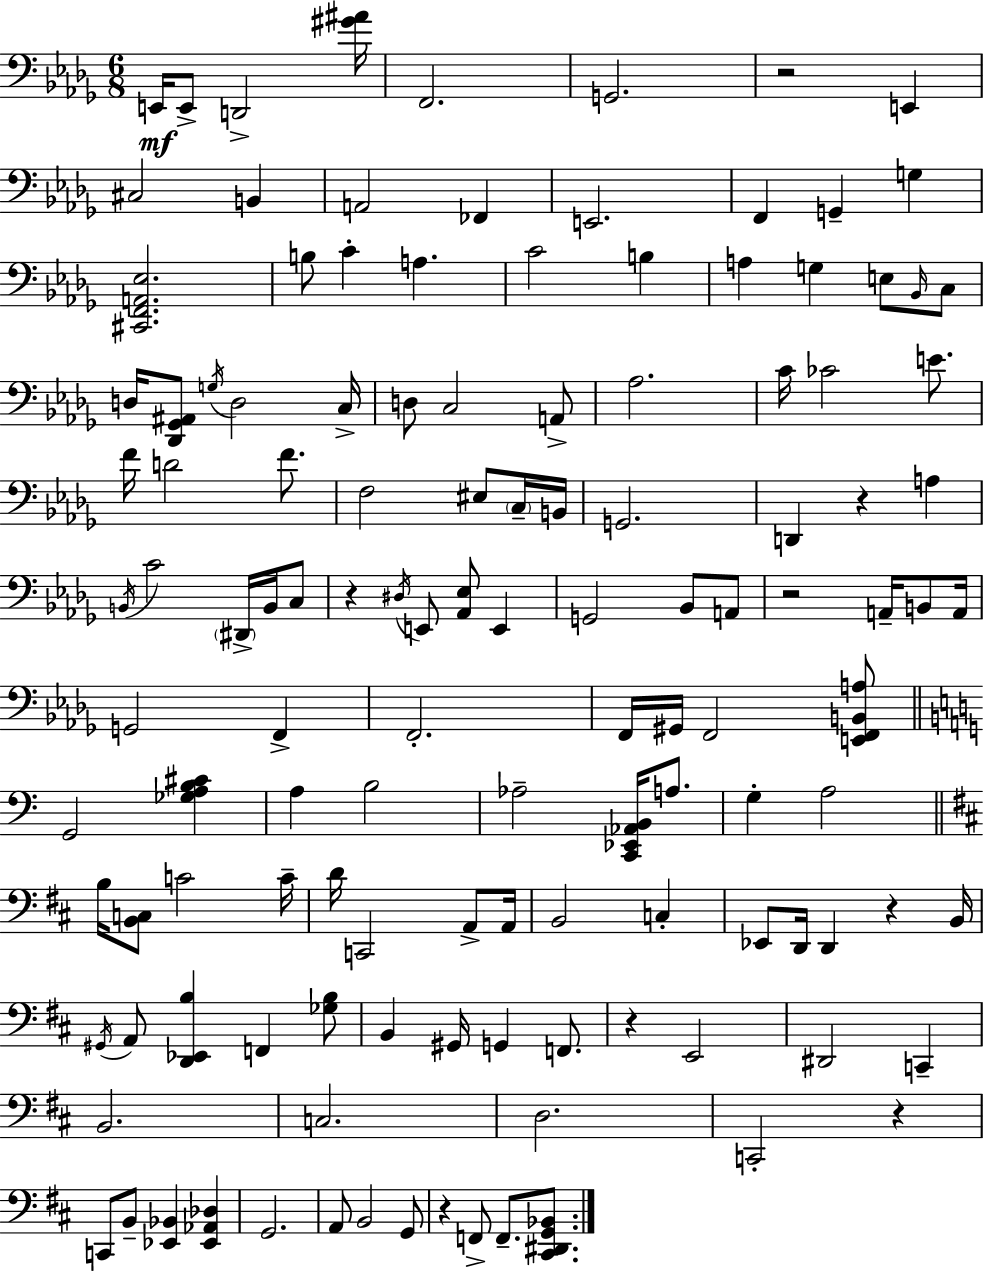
{
  \clef bass
  \numericTimeSignature
  \time 6/8
  \key bes \minor
  e,16\mf e,8-> d,2-> <gis' ais'>16 | f,2. | g,2. | r2 e,4 | \break cis2 b,4 | a,2 fes,4 | e,2. | f,4 g,4-- g4 | \break <cis, f, a, ees>2. | b8 c'4-. a4. | c'2 b4 | a4 g4 e8 \grace { bes,16 } c8 | \break d16 <des, ges, ais,>8 \acciaccatura { g16 } d2 c16-> | d8 c2 a,8-> | aes2. | c'16 ces'2 e'8. | \break f'16 d'2 f'8. | f2 eis8 \parenthesize c16-- b,16 | g,2. | d,4 r4 a4 | \break \acciaccatura { b,16 } c'2 \parenthesize dis,16-> b,16 c8 | r4 \acciaccatura { dis16 } e,8 <aes, ees>8 e,4 | g,2 bes,8 a,8 | r2 a,16-- b,8 a,16 | \break g,2 f,4-> | f,2.-. | f,16 gis,16 f,2 <e, f, b, a>8 | \bar "||" \break \key a \minor g,2 <ges a b cis'>4 | a4 b2 | aes2-- <c, ees, aes, b,>16 a8. | g4-. a2 | \break \bar "||" \break \key d \major b16 <b, c>8 c'2 c'16-- | d'16 c,2 a,8-> a,16 | b,2 c4-. | ees,8 d,16 d,4 r4 b,16 | \break \acciaccatura { gis,16 } a,8 <d, ees, b>4 f,4 <ges b>8 | b,4 gis,16 g,4 f,8. | r4 e,2 | dis,2 c,4-- | \break b,2. | c2. | d2. | c,2-. r4 | \break c,8 b,8-- <ees, bes,>4 <ees, aes, des>4 | g,2. | a,8 b,2 g,8 | r4 f,8-> f,8.-- <cis, dis, g, bes,>8. | \break \bar "|."
}